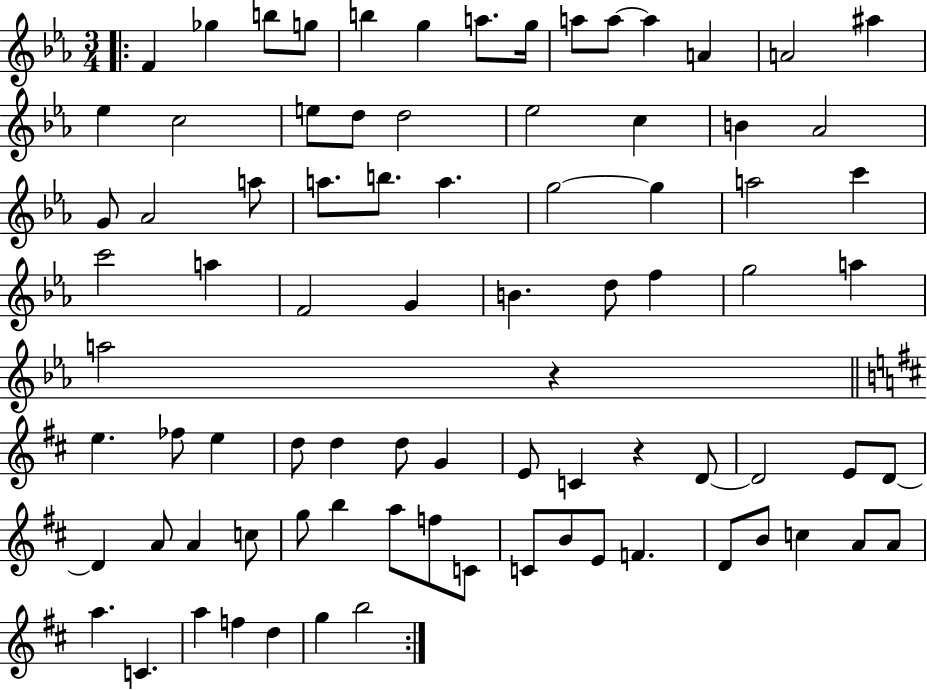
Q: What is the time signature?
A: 3/4